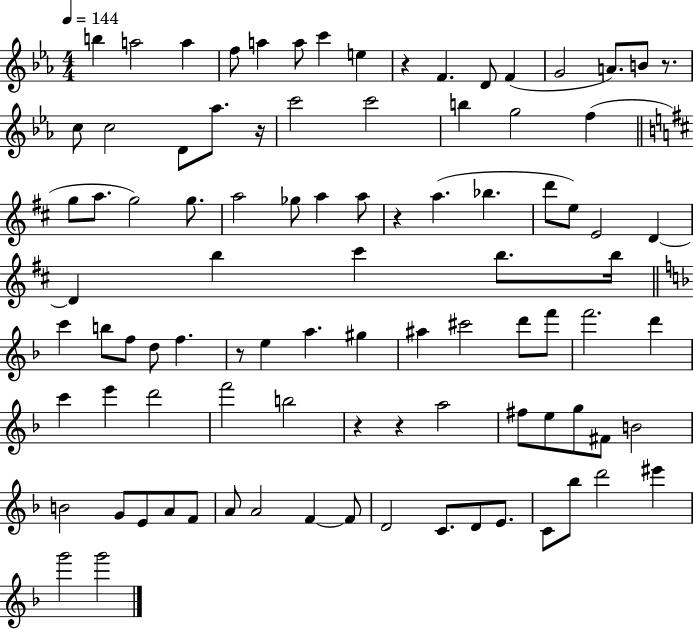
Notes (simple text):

B5/q A5/h A5/q F5/e A5/q A5/e C6/q E5/q R/q F4/q. D4/e F4/q G4/h A4/e. B4/e R/e. C5/e C5/h D4/e Ab5/e. R/s C6/h C6/h B5/q G5/h F5/q G5/e A5/e. G5/h G5/e. A5/h Gb5/e A5/q A5/e R/q A5/q. Bb5/q. D6/e E5/e E4/h D4/q D4/q B5/q C#6/q B5/e. B5/s C6/q B5/e F5/e D5/e F5/q. R/e E5/q A5/q. G#5/q A#5/q C#6/h D6/e F6/e F6/h. D6/q C6/q E6/q D6/h F6/h B5/h R/q R/q A5/h F#5/e E5/e G5/e F#4/e B4/h B4/h G4/e E4/e A4/e F4/e A4/e A4/h F4/q F4/e D4/h C4/e. D4/e E4/e. C4/e Bb5/e D6/h E#6/q G6/h G6/h